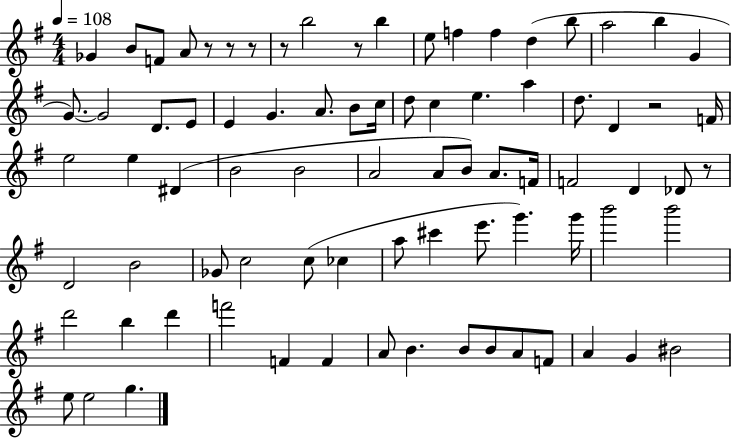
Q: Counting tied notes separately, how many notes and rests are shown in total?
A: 81